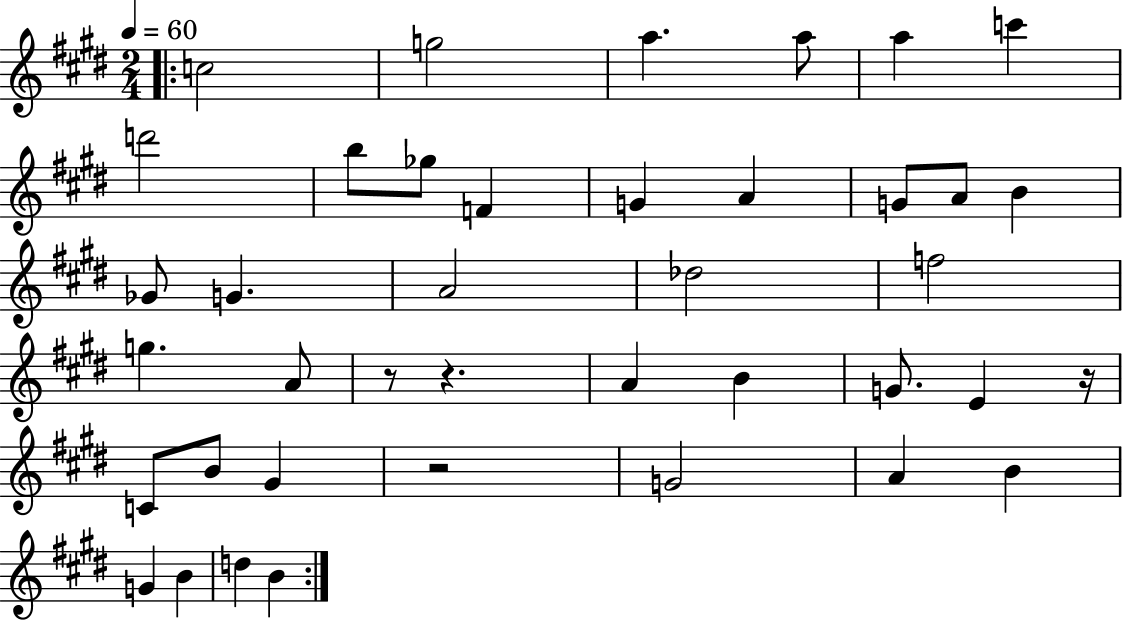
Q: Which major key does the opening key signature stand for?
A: E major